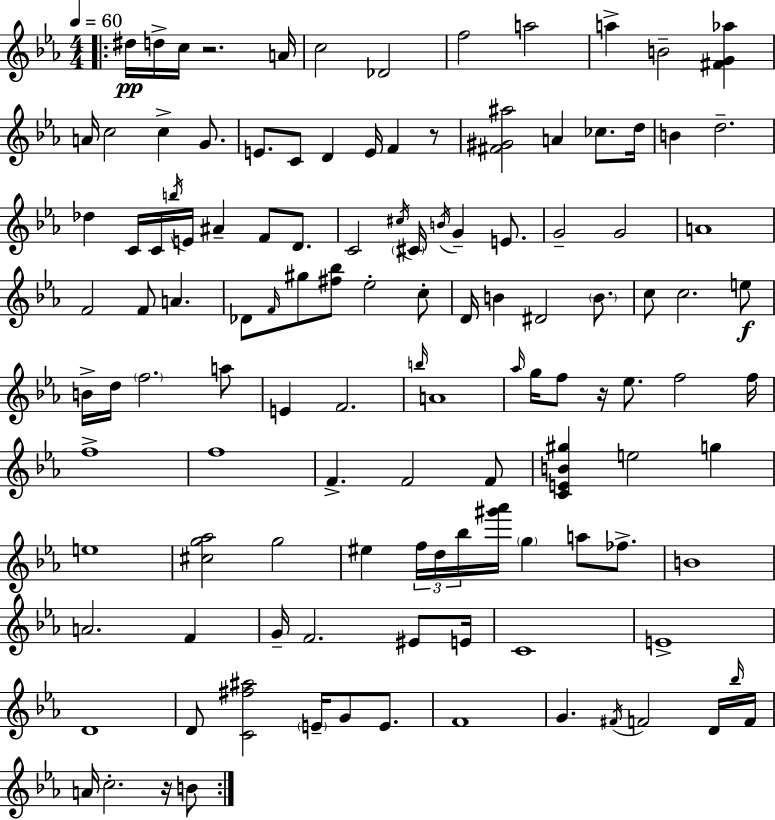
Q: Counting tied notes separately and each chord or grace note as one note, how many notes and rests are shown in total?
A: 121